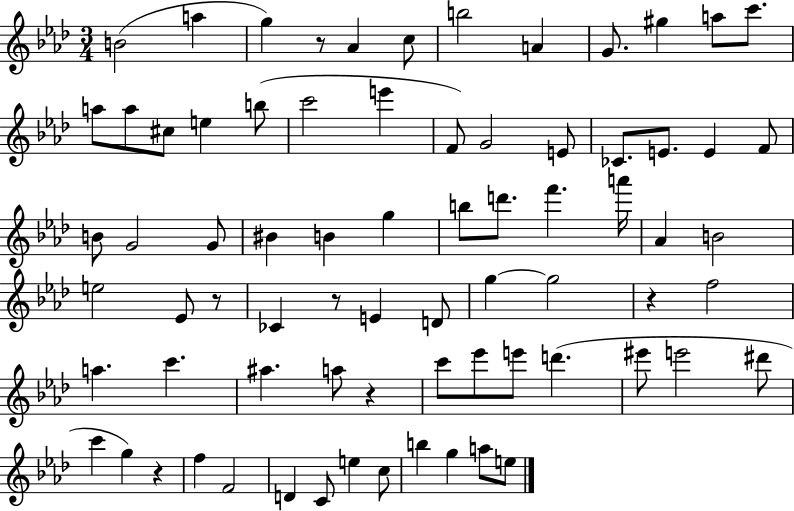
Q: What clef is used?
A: treble